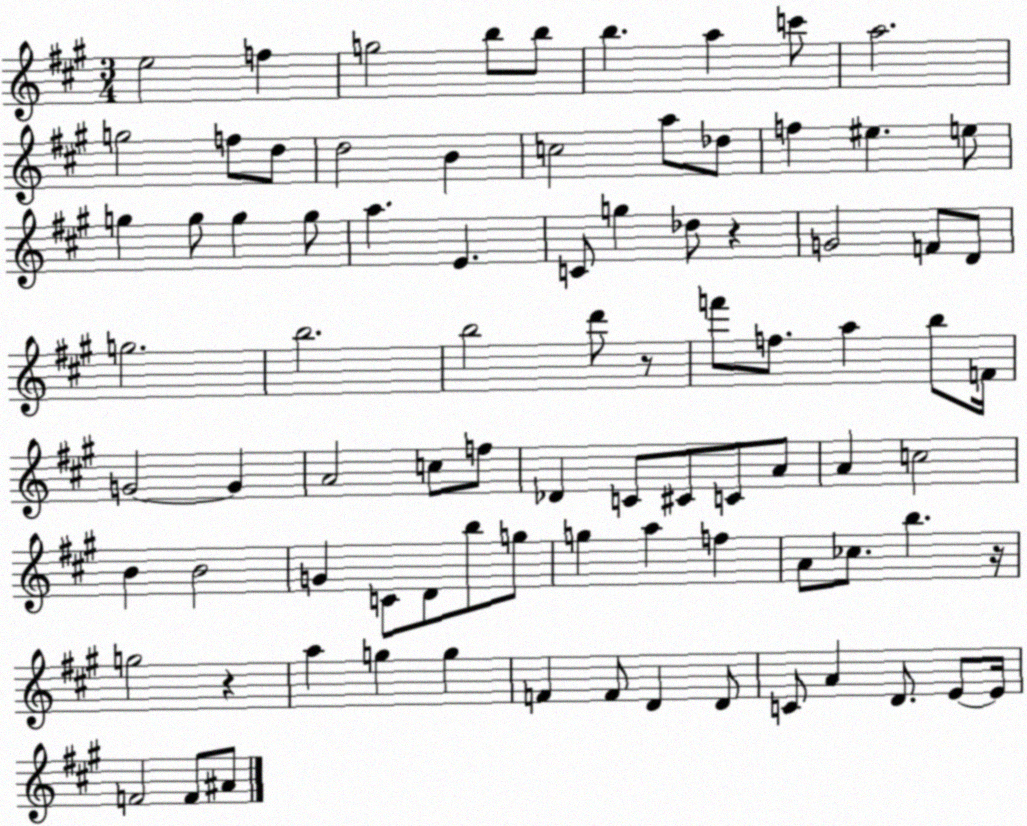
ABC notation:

X:1
T:
M:3/4
L:1/8
K:A
e4 =f2 | =g4 b b | b3 a2 =c' | a6 |
=g4 =f d | d4 B2 | =c4 a _d | =f2 ^e3 =e |
=g2 =g =g2 =g | a3 E3 | =C =g2 _d z2 | =G4 =F D |
=g6 | b6 | b4 d' z | =f' =f3/2 a2 b =F/2 |
=G4- =G2 | A4 =c =f | _D2 =C ^C =C A | A2 =c4 |
B2 B4 | =G2 =C D b =g | =g2 a2 =f2 | A _c3/2 b3 z/2 |
=g4 z2 | a2 =g2 =g2 | =F2 =F D2 D | =C A2 D3/2 E- E/2 |
=F4 =F ^A |]